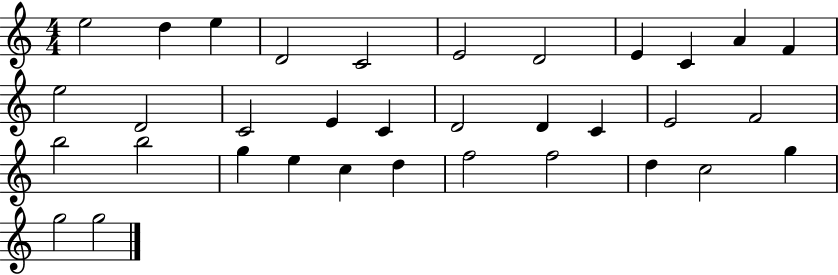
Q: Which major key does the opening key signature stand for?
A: C major